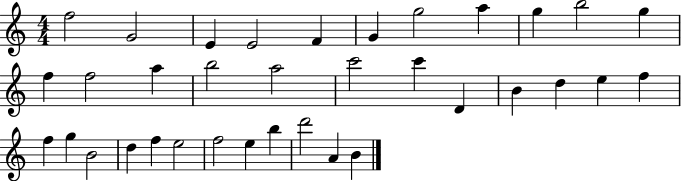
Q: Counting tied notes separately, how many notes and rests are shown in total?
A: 35